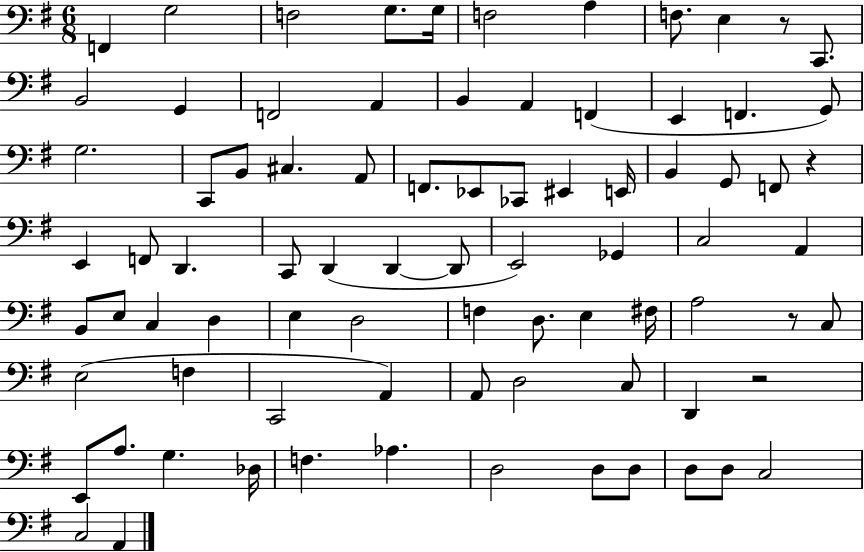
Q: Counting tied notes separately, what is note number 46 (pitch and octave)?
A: E3